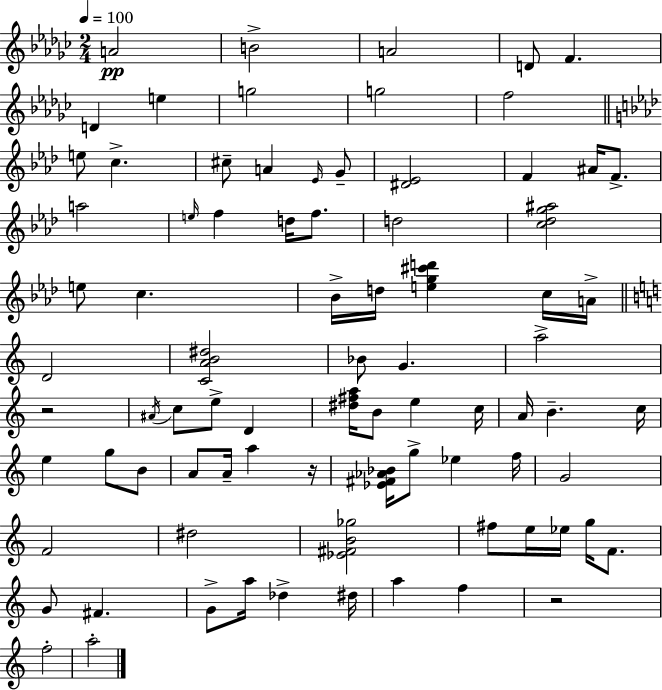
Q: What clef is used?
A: treble